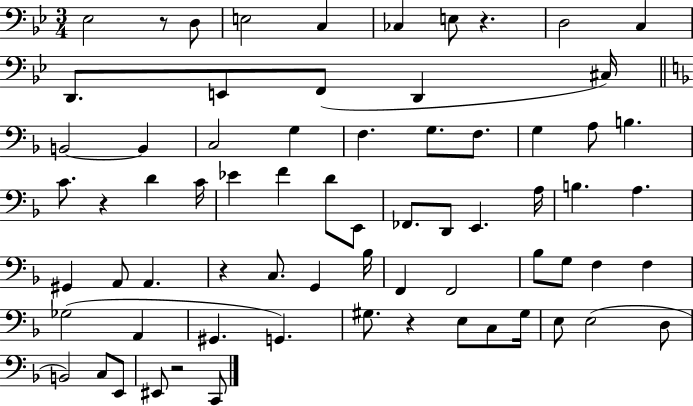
{
  \clef bass
  \numericTimeSignature
  \time 3/4
  \key bes \major
  ees2 r8 d8 | e2 c4 | ces4 e8 r4. | d2 c4 | \break d,8. e,8 f,8( d,4 cis16) | \bar "||" \break \key f \major b,2~ b,4 | c2 g4 | f4. g8. f8. | g4 a8 b4. | \break c'8. r4 d'4 c'16 | ees'4 f'4 d'8 e,8 | fes,8. d,8 e,4. a16 | b4. a4. | \break gis,4 a,8 a,4. | r4 c8. g,4 bes16 | f,4 f,2 | bes8 g8 f4 f4 | \break ges2( a,4 | gis,4. g,4.) | gis8. r4 e8 c8 gis16 | e8 e2( d8 | \break b,2) c8 e,8 | eis,8 r2 c,8 | \bar "|."
}